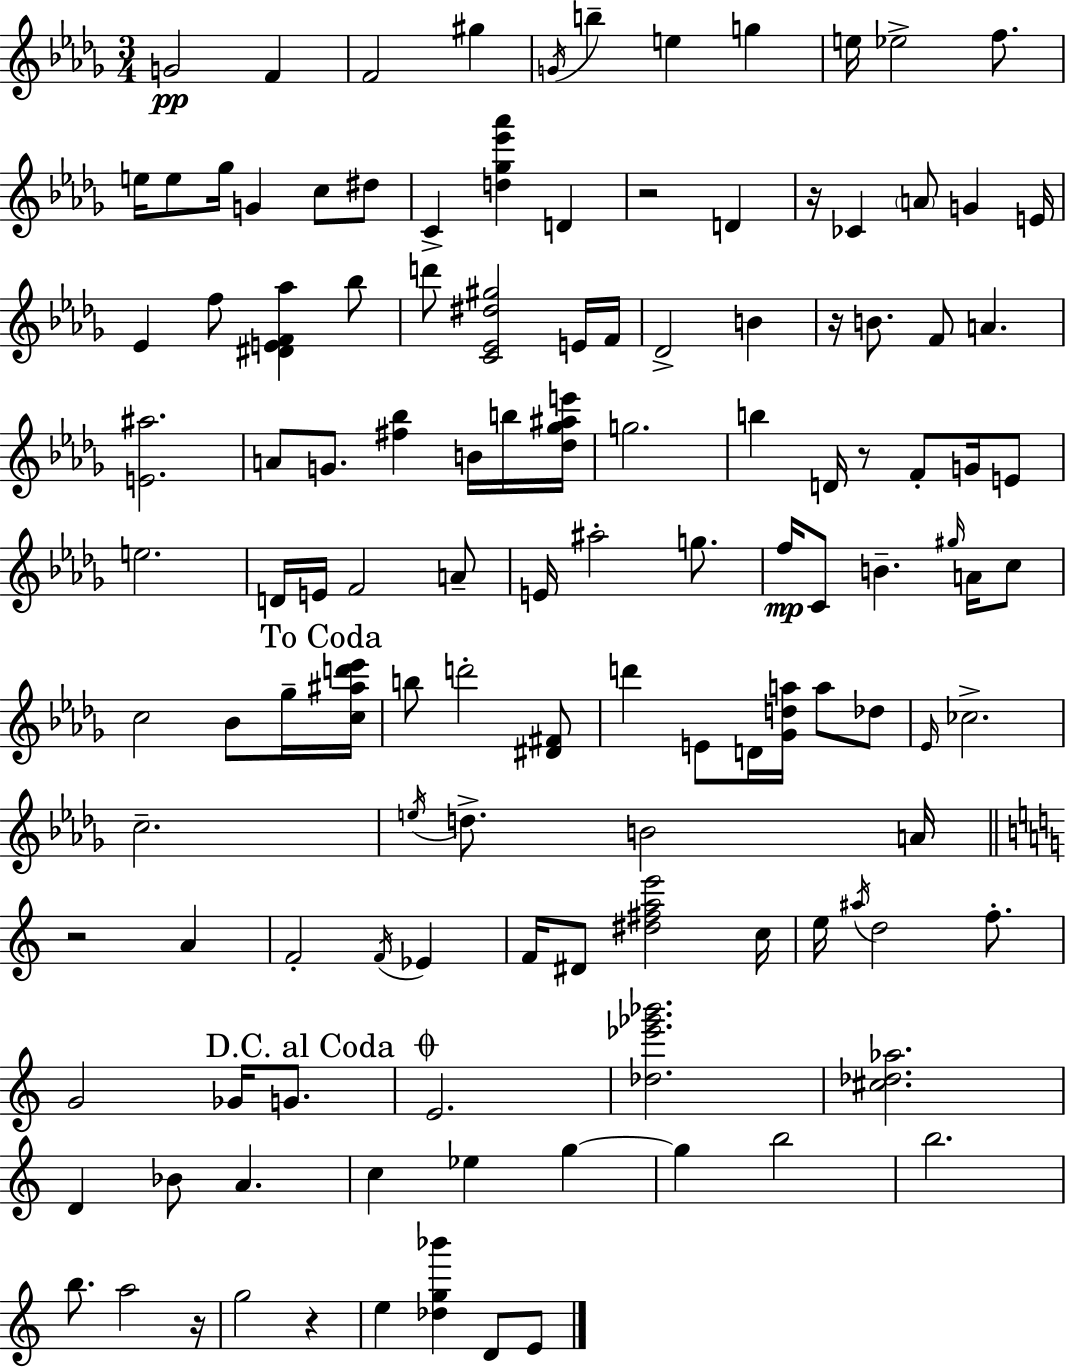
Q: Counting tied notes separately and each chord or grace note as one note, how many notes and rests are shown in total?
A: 126